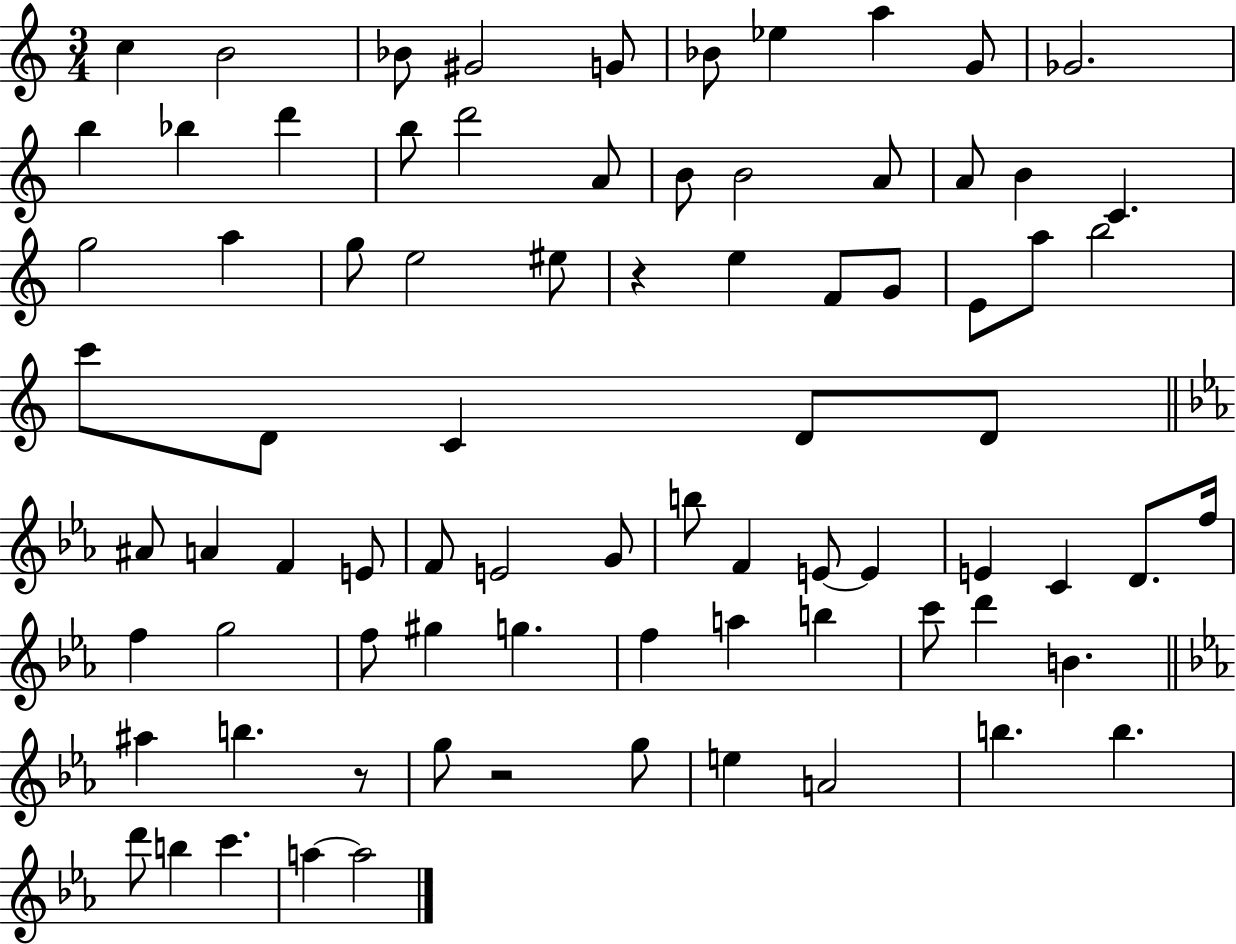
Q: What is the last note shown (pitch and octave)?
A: A5